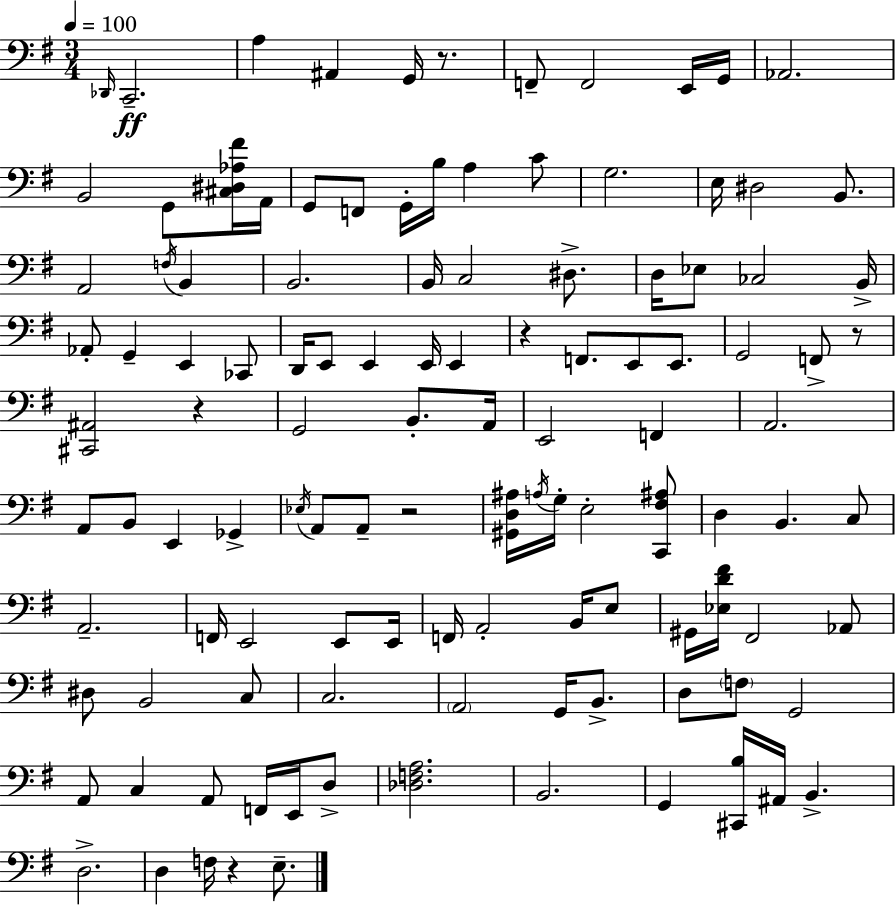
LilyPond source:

{
  \clef bass
  \numericTimeSignature
  \time 3/4
  \key e \minor
  \tempo 4 = 100
  \grace { des,16 }\ff c,2.-- | a4 ais,4 g,16 r8. | f,8-- f,2 e,16 g,16 | aes,2. | \break b,2 g,8 <cis dis aes fis'>16 a,16 | g,8 f,8 g,16-. b16 a4 c'8 | g2. | e16 dis2 b,8. | \break a,2 \acciaccatura { f16 } b,4 | b,2. | b,16 c2 dis8.-> | d16 ees8 ces2 b,16-> | \break aes,8-. g,4-- e,4 ces,8 | d,16 e,8 e,4 e,16 e,4 | r4 f,8. e,8 e,8. | g,2 f,8-> r8 | \break <cis, ais,>2 r4 | g,2 b,8.-. a,16 | e,2 f,4 | a,2. | \break a,8 b,8 e,4 ges,4-> | \acciaccatura { ees16 } a,8 a,8-- r2 | <gis, d ais>16 \acciaccatura { a16 } g16-. e2-. <c, fis ais>8 | d4 b,4. c8 | \break a,2.-- | f,16 e,2 e,8 e,16 | f,16 a,2-. b,16 e8 | gis,16 <ees d' fis'>16 fis,2 aes,8 | \break dis8 b,2 c8 | c2. | \parenthesize a,2 g,16 b,8.-> | d8 \parenthesize f8 g,2 | \break a,8 c4 a,8 f,16 e,16 d8-> | <des f a>2. | b,2. | g,4 <cis, b>16 ais,16 b,4.-> | \break d2.-> | d4 f16 r4 e8.-- | \bar "|."
}